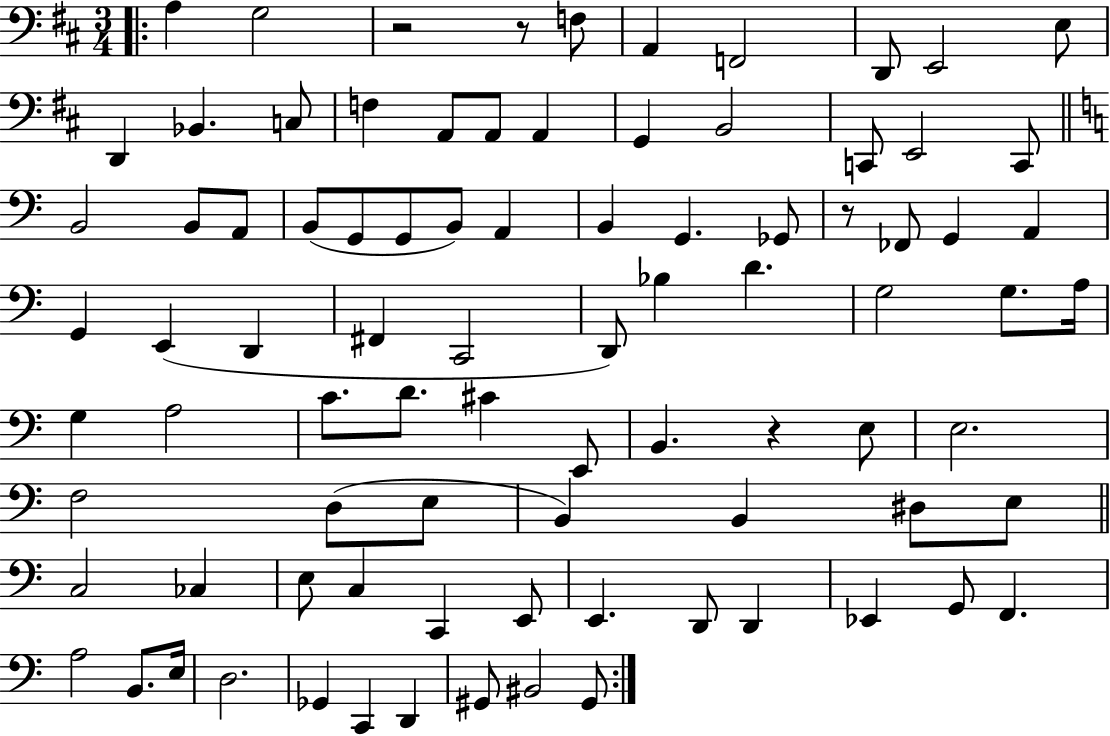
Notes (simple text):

A3/q G3/h R/h R/e F3/e A2/q F2/h D2/e E2/h E3/e D2/q Bb2/q. C3/e F3/q A2/e A2/e A2/q G2/q B2/h C2/e E2/h C2/e B2/h B2/e A2/e B2/e G2/e G2/e B2/e A2/q B2/q G2/q. Gb2/e R/e Fb2/e G2/q A2/q G2/q E2/q D2/q F#2/q C2/h D2/e Bb3/q D4/q. G3/h G3/e. A3/s G3/q A3/h C4/e. D4/e. C#4/q E2/e B2/q. R/q E3/e E3/h. F3/h D3/e E3/e B2/q B2/q D#3/e E3/e C3/h Cb3/q E3/e C3/q C2/q E2/e E2/q. D2/e D2/q Eb2/q G2/e F2/q. A3/h B2/e. E3/s D3/h. Gb2/q C2/q D2/q G#2/e B#2/h G#2/e